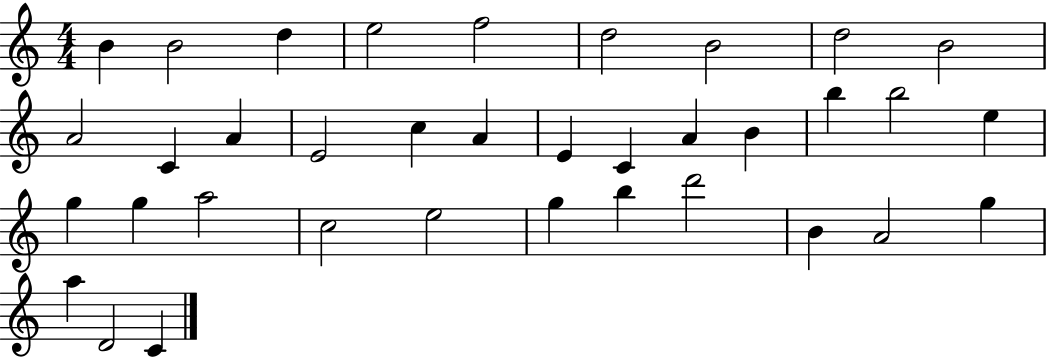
B4/q B4/h D5/q E5/h F5/h D5/h B4/h D5/h B4/h A4/h C4/q A4/q E4/h C5/q A4/q E4/q C4/q A4/q B4/q B5/q B5/h E5/q G5/q G5/q A5/h C5/h E5/h G5/q B5/q D6/h B4/q A4/h G5/q A5/q D4/h C4/q